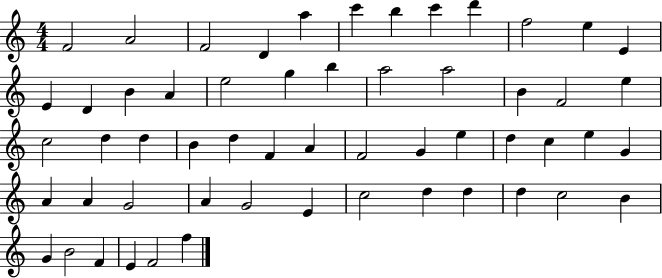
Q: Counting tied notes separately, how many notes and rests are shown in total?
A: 56